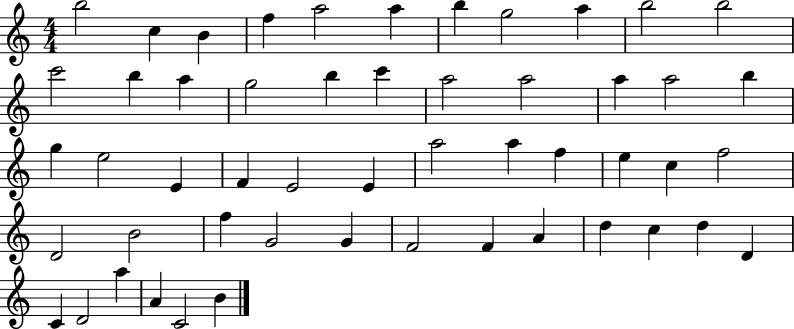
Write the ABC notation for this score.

X:1
T:
M:4/4
L:1/8
K:C
b4 c2 B2 | f2 a4 a2 | b2 g4 a2 | b4 b4 |
c'4 b2 a2 | g4 b2 c'2 | a4 a4 | a2 a4 b2 |
g2 e4 E2 | F2 E4 E2 | a4 a2 f2 | e2 c2 f4 |
D4 B4 | f2 G4 G2 | F4 F2 A2 | d2 c2 d2 D2 |
C2 D4 a2 | A2 C4 B2 |]